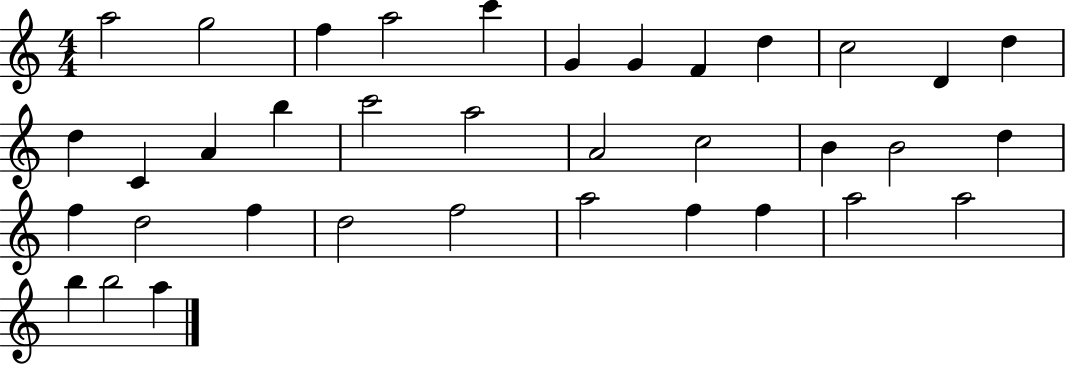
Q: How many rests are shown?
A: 0